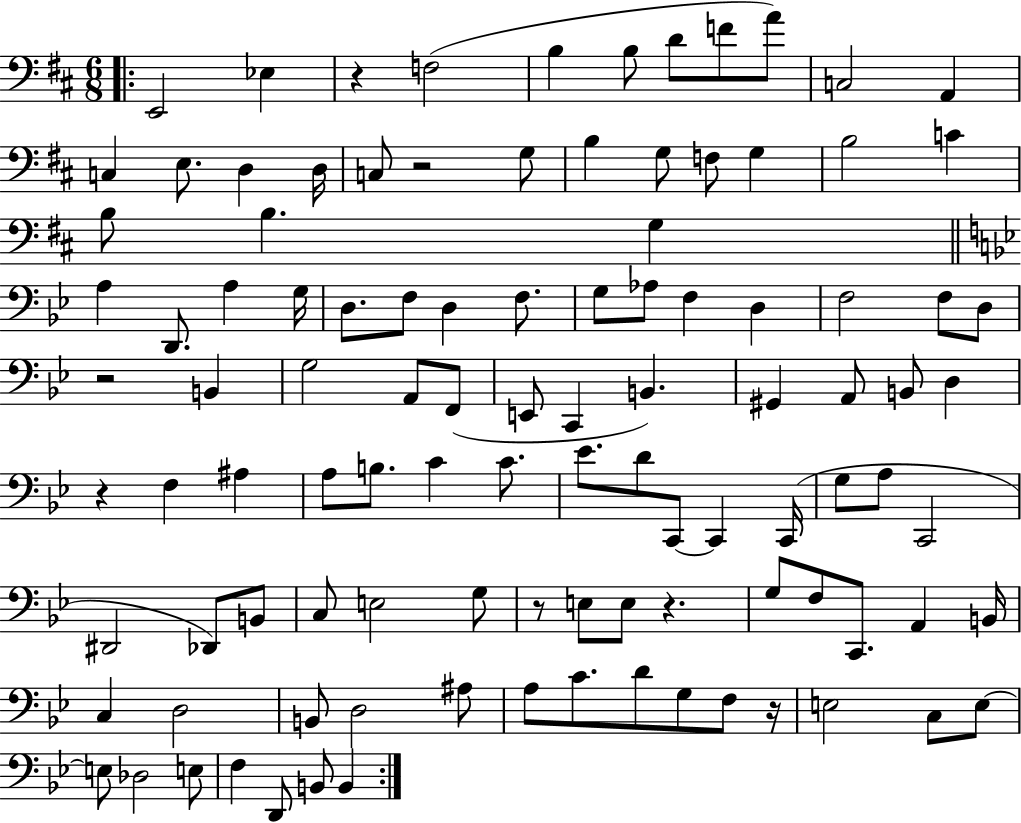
E2/h Eb3/q R/q F3/h B3/q B3/e D4/e F4/e A4/e C3/h A2/q C3/q E3/e. D3/q D3/s C3/e R/h G3/e B3/q G3/e F3/e G3/q B3/h C4/q B3/e B3/q. G3/q A3/q D2/e. A3/q G3/s D3/e. F3/e D3/q F3/e. G3/e Ab3/e F3/q D3/q F3/h F3/e D3/e R/h B2/q G3/h A2/e F2/e E2/e C2/q B2/q. G#2/q A2/e B2/e D3/q R/q F3/q A#3/q A3/e B3/e. C4/q C4/e. Eb4/e. D4/e C2/e C2/q C2/s G3/e A3/e C2/h D#2/h Db2/e B2/e C3/e E3/h G3/e R/e E3/e E3/e R/q. G3/e F3/e C2/e. A2/q B2/s C3/q D3/h B2/e D3/h A#3/e A3/e C4/e. D4/e G3/e F3/e R/s E3/h C3/e E3/e E3/e Db3/h E3/e F3/q D2/e B2/e B2/q